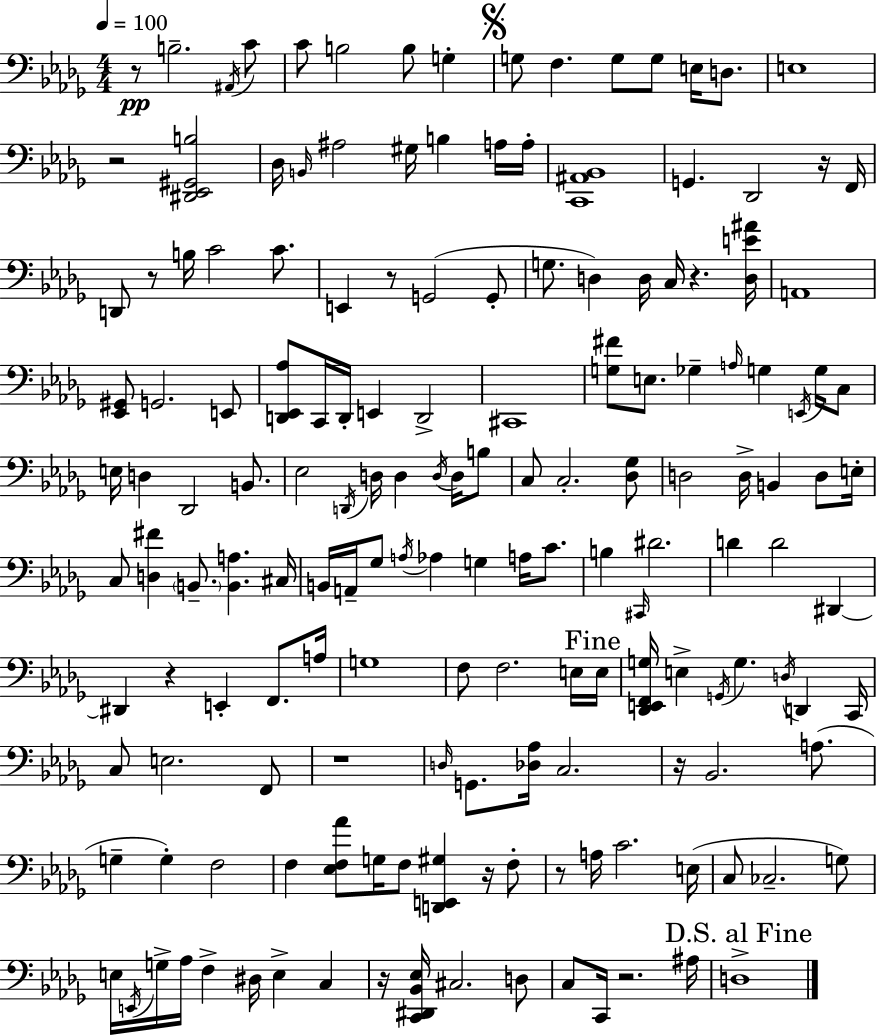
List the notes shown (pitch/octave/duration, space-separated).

R/e B3/h. {A#2/s} C4/e C4/e B3/h B3/e G3/q G3/e F3/q. G3/e G3/e E3/s D3/e. E3/w R/h [D#2,Eb2,G#2,B3]/h Db3/s {B2/s} A#3/h G#3/s B3/q A3/s A3/s [C2,A#2,Bb2]/w G2/q. Db2/h R/s F2/s D2/e R/e B3/s C4/h C4/e. E2/q R/e G2/h G2/e G3/e. D3/q D3/s C3/s R/q. [D3,E4,A#4]/s A2/w [Eb2,G#2]/e G2/h. E2/e [D2,Eb2,Ab3]/e C2/s D2/s E2/q D2/h C#2/w [G3,F#4]/e E3/e. Gb3/q {A3/s} G3/q {E2/s} G3/s C3/e E3/s D3/q Db2/h B2/e. Eb3/h {D2/s} D3/s D3/q {D3/s} D3/s B3/e C3/e C3/h. [Db3,Gb3]/e D3/h D3/s B2/q D3/e E3/s C3/e [D3,F#4]/q B2/e. [B2,A3]/q. C#3/s B2/s A2/s Gb3/e {A3/s} Ab3/q G3/q A3/s C4/e. B3/q {C#2/s} D#4/h. D4/q D4/h D#2/q D#2/q R/q E2/q F2/e. A3/s G3/w F3/e F3/h. E3/s E3/s [Db2,E2,F2,G3]/s E3/q {G2/s} G3/q. {D3/s} D2/q C2/s C3/e E3/h. F2/e R/w {D3/s} G2/e. [Db3,Ab3]/s C3/h. R/s Bb2/h. A3/e. G3/q G3/q F3/h F3/q [Eb3,F3,Ab4]/e G3/s F3/e [D2,E2,G#3]/q R/s F3/e R/e A3/s C4/h. E3/s C3/e Cb3/h. G3/e E3/s {E2/s} G3/s Ab3/s F3/q D#3/s E3/q C3/q R/s [C2,D#2,Bb2,Eb3]/s C#3/h. D3/e C3/e C2/s R/h. A#3/s D3/w